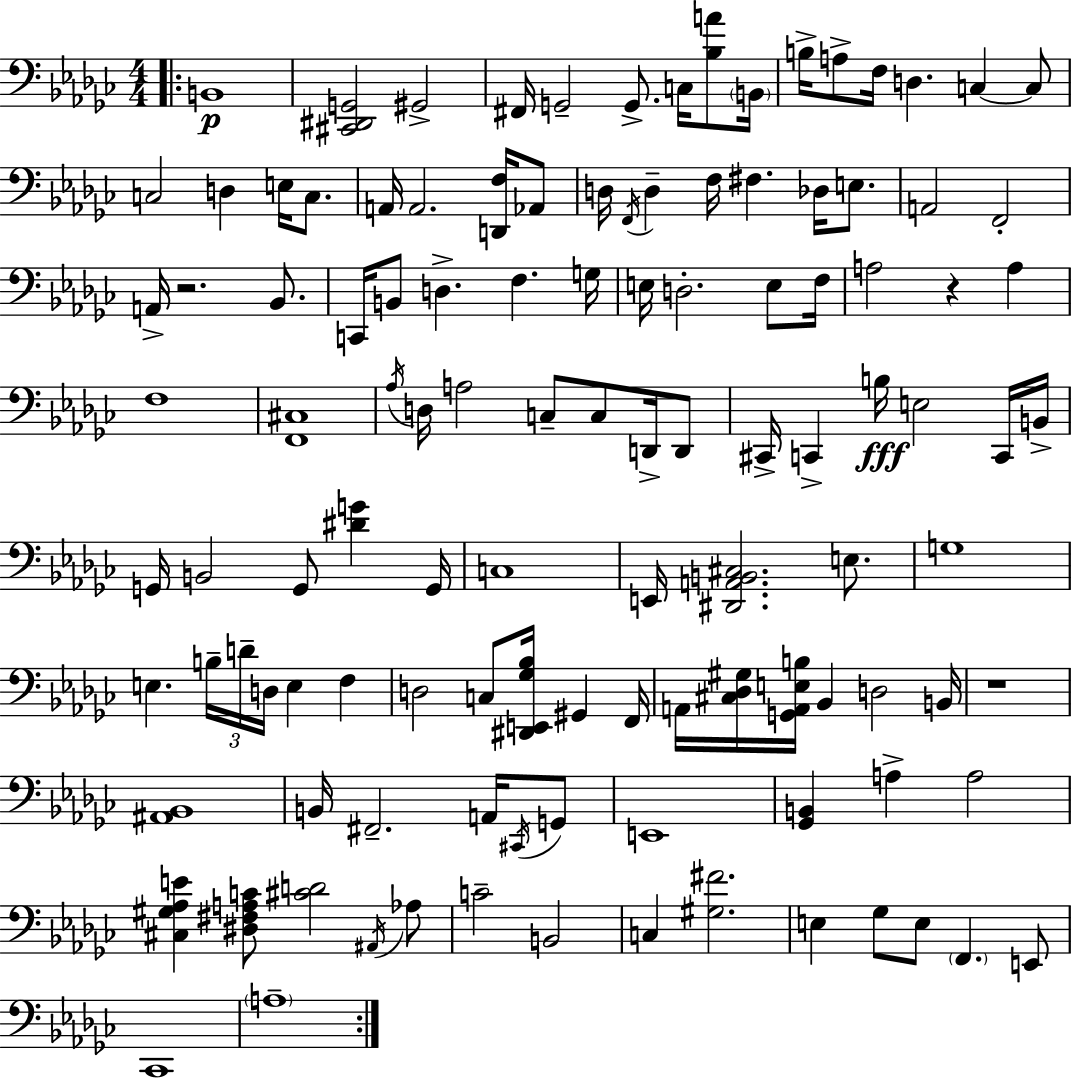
X:1
T:
M:4/4
L:1/8
K:Ebm clef=bass
|: !p!=B,,8 | [^C,,^D,,=G,,]4 !accent!^G,,4 | ^F,,/2 !tenuto!=G,,4 !accent!=G,,3/2 =C,/2 [B,=A] =B,,/2 | !accent!=B,/2 !accent!=A, F,/2 =D,3 =C,2- =C, |
=C,4 =D,2 =E,/2 =C,3/2 | =A,,/2 =A,,6 [=D,,F,]/2 _A,, | =D,/2 {/F,,/2} !tenuto!=D,2 F,/2 ^F,3 _D,/2 =E,3/2 | =A,,4 .F,,4 |
!accent!=A,,/2 z6 B,,3/2 | =C,,/2 =B,, !accent!=D,3 F,3 =G,/2 | =E,/2 .=D,6 =E, F,/2 | =A,4 z2 =A,2 |
F,8 | [F,,^C,]8 | {/A,/2} =D,/2 =A,4 !tenuto!=C, =C, !accent!=D,,/2 =D,, | !accent!^C,,/2 !accent!=C,,2 !fff!=B,/2 =E,4 =C,,/2 !accent!=B,,/2 |
=G,,/2 =B,,4 =G,, [^D=G]2 =G,,/2 | =C,8 | =E,,/2 [^D,,=A,,=B,,^C,]6 =E,3/2 | =G,8 |
=E,3 (3!tenuto!=B,/2 !tenuto!=D/2 =D,/2 =E,2 F,2 | =D,4 =C, [^D,,=E,,G,B,]/2 ^G,,2 F,,/2 | =A,,/2 [^C,D,^G,]/2 [=G,,=A,,=E,=B,]/2 _B,,2 =D,4 =B,,/2 | z8 |
[^A,,B,,]8 | =B,,/2 !tenuto!^F,,6 =A,,/2 {/^C,,/2} =G,, | =E,,8 | [G,,=B,,]2 !accent!=A,2 =A,4 |
[^C,^G,A,=E]2 [^D,^F,=A,=C] [^C=D]4 {/^A,,/2} _A, | !tenuto!=C4 =B,,4 | =C,2 [^G,^F]6 | =E,2 G, =E, F,,3 =E,, |
C,,8 | !tenuto!=A,8 :|